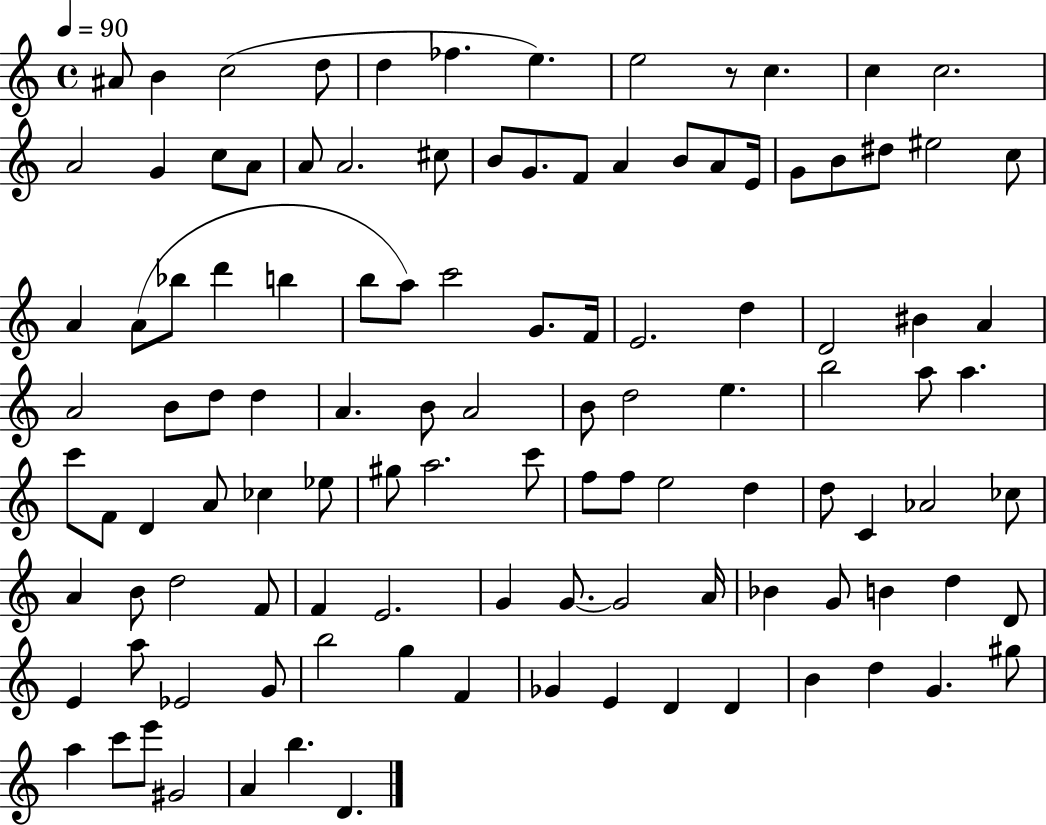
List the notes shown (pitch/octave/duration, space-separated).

A#4/e B4/q C5/h D5/e D5/q Fb5/q. E5/q. E5/h R/e C5/q. C5/q C5/h. A4/h G4/q C5/e A4/e A4/e A4/h. C#5/e B4/e G4/e. F4/e A4/q B4/e A4/e E4/s G4/e B4/e D#5/e E#5/h C5/e A4/q A4/e Bb5/e D6/q B5/q B5/e A5/e C6/h G4/e. F4/s E4/h. D5/q D4/h B#4/q A4/q A4/h B4/e D5/e D5/q A4/q. B4/e A4/h B4/e D5/h E5/q. B5/h A5/e A5/q. C6/e F4/e D4/q A4/e Cb5/q Eb5/e G#5/e A5/h. C6/e F5/e F5/e E5/h D5/q D5/e C4/q Ab4/h Cb5/e A4/q B4/e D5/h F4/e F4/q E4/h. G4/q G4/e. G4/h A4/s Bb4/q G4/e B4/q D5/q D4/e E4/q A5/e Eb4/h G4/e B5/h G5/q F4/q Gb4/q E4/q D4/q D4/q B4/q D5/q G4/q. G#5/e A5/q C6/e E6/e G#4/h A4/q B5/q. D4/q.